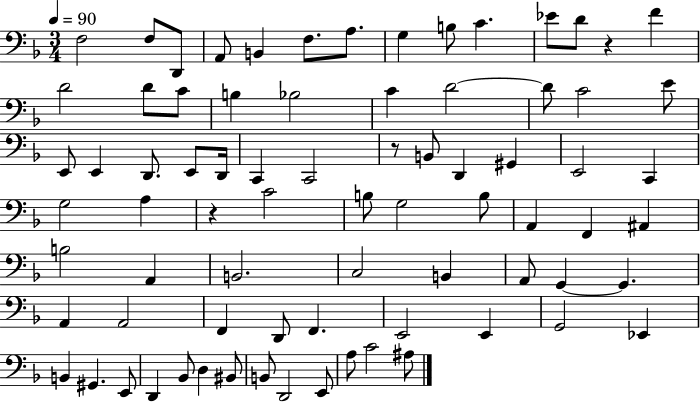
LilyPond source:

{
  \clef bass
  \numericTimeSignature
  \time 3/4
  \key f \major
  \tempo 4 = 90
  f2 f8 d,8 | a,8 b,4 f8. a8. | g4 b8 c'4. | ees'8 d'8 r4 f'4 | \break d'2 d'8 c'8 | b4 bes2 | c'4 d'2~ | d'8 c'2 e'8 | \break e,8 e,4 d,8. e,8 d,16 | c,4 c,2 | r8 b,8 d,4 gis,4 | e,2 c,4 | \break g2 a4 | r4 c'2 | b8 g2 b8 | a,4 f,4 ais,4 | \break b2 a,4 | b,2. | c2 b,4 | a,8 g,4~ g,4. | \break a,4 a,2 | f,4 d,8 f,4. | e,2 e,4 | g,2 ees,4 | \break b,4 gis,4. e,8 | d,4 bes,8 d4 bis,8 | b,8 d,2 e,8 | a8 c'2 ais8 | \break \bar "|."
}